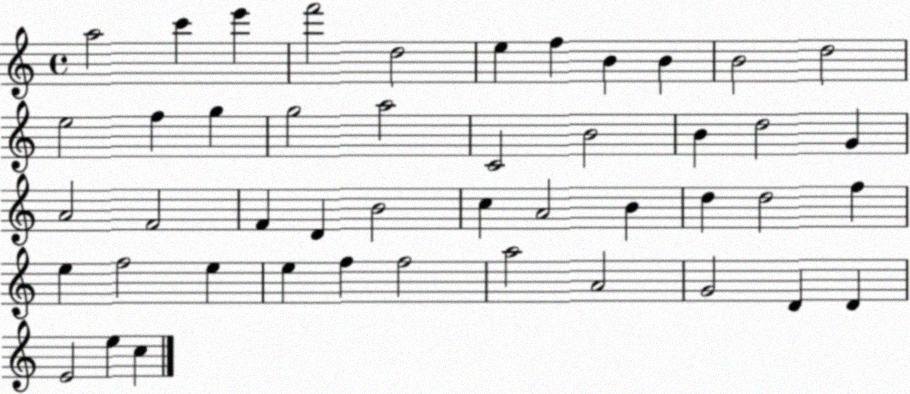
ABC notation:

X:1
T:
M:C
L:1/8
K:C
a4 c'2 e'2 | f'4 d4 | e2 f2 B2 B2 | B4 d4 |
e4 f2 g2 | g4 a4 | C4 B4 | B2 d4 G2 |
A4 F4 | F2 D2 B4 | c2 A4 B2 | d2 d4 f2 |
e2 f4 e2 | e2 f2 f4 | a4 A4 | G4 D2 D2 |
E4 e2 c2 |]